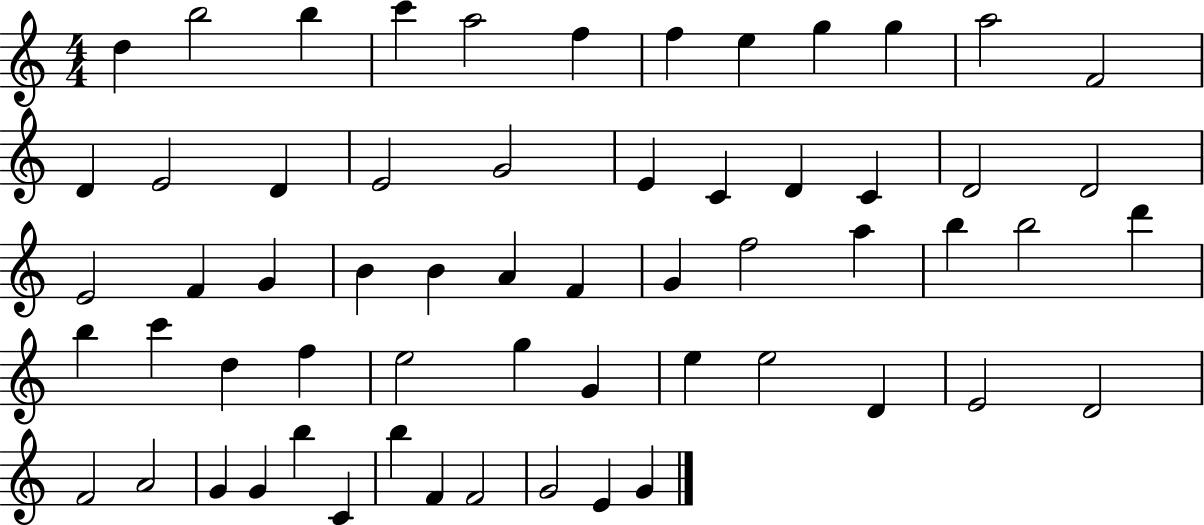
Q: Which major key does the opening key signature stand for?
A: C major